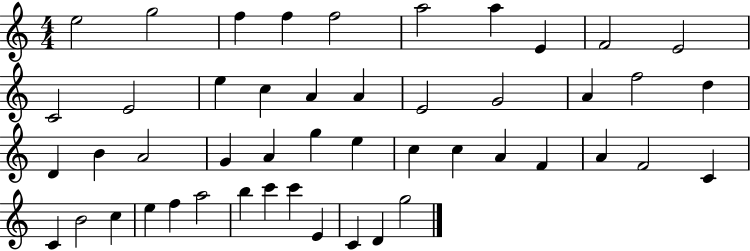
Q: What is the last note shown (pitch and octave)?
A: G5